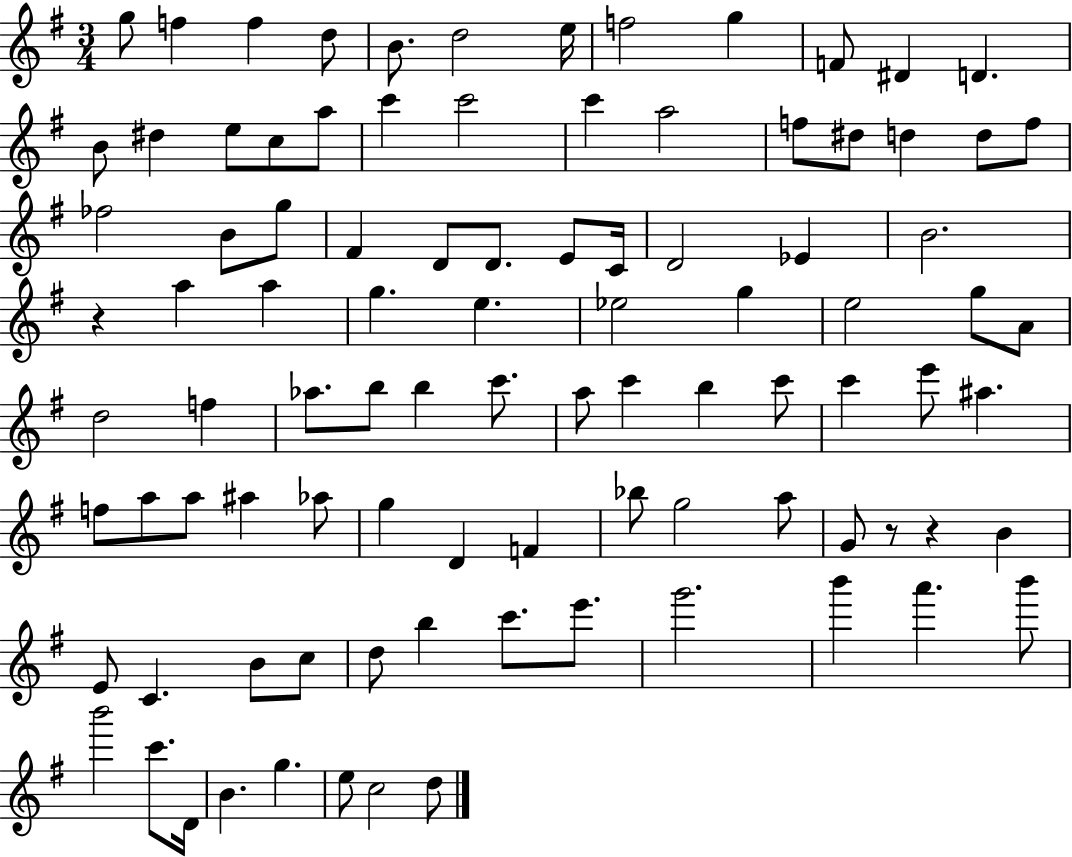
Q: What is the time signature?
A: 3/4